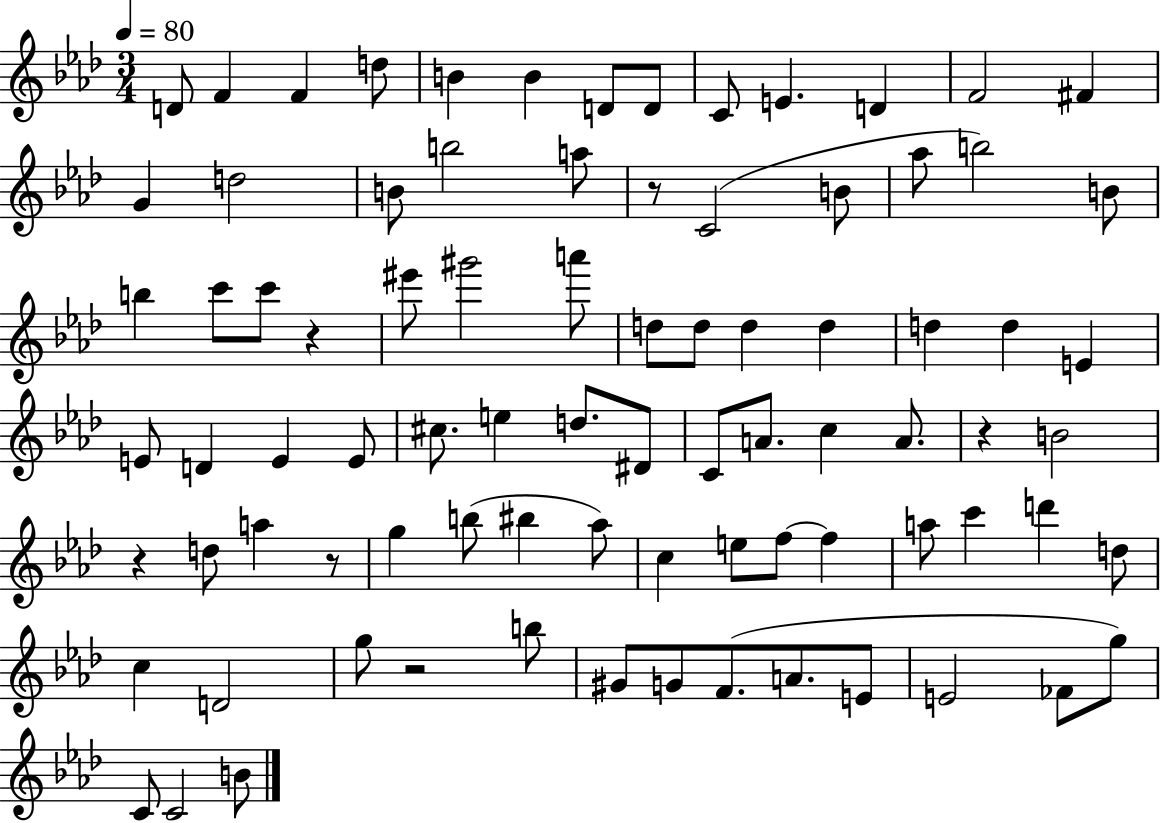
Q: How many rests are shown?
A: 6